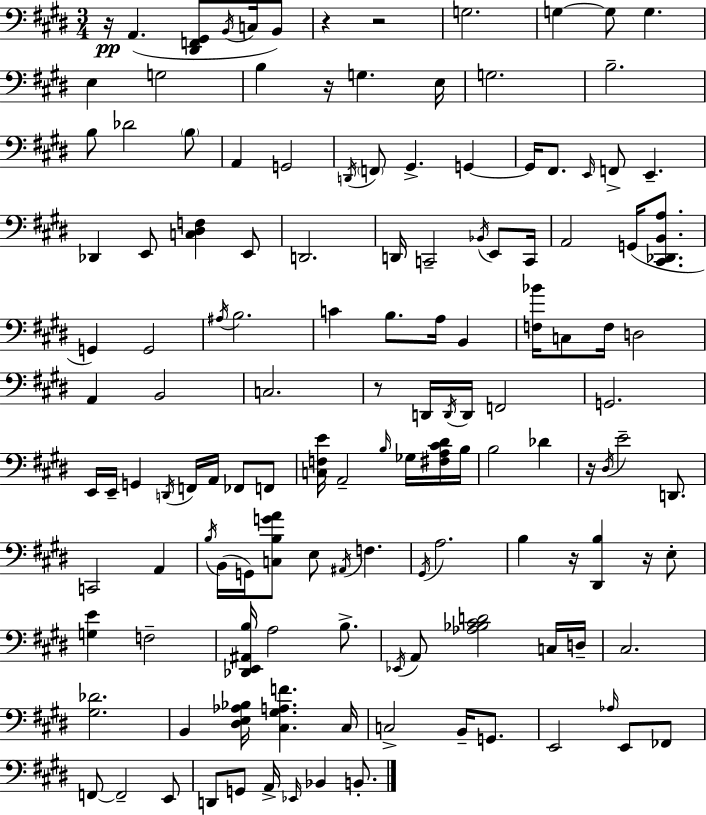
X:1
T:
M:3/4
L:1/8
K:E clef=bass
!pp!z/2 (A,,3 [D,,=F,,G,,] {/B,,/2} =C,/2 B,,) | z2 z4 | =G,6 | =G,2- =G, =G,3 |
E,2 =G,4 | B,2 z/2 =G,3 E,/2 | =G,6 | !tenuto!B,6 |
B, _D4 B, | A,,2 =G,,4 | {/=D,,/2} =F,, !accent!G,,3 =G,,2- | =G,,/2 F,,3/2 {E,,/2} !accent!=F,, !tenuto!E,,3 |
_D,,2 E,, [=C,^D,=F,]2 E,, | =D,,6 | =D,,/2 !tenuto!=C,,4 {/_B,,/2} E,, =C,,/2 | A,,4 (=G,,/2 [C,,_D,,B,,A,]3/2 |
=G,,2) =G,,4 | {/^A,/2} B,6 | =C2 B,3/2 A,/2 B,,2 | [=F,_B]/2 =C, =F,/2 =D,4 |
A,,2 B,,4 | =C,6 | z =D,,/2 {/=D,,/2} =D,,/2 =F,,4 | =G,,6 |
E,,/2 !tenuto!E,,/2 =G,,2 {/=D,,/2} =F,,/2 A,,/2 _F,, =F,, | [=C,=F,E]/2 !tenuto!A,,4 {B,/2} _G,/2 [^F,A,^CD]/2 B,/2 | B,4 _D2 | z/2 {/D,/2} !tenuto!E4 =D,,3/2 |
=C,,4 A,,2 | {/B,/2} (B,,/2 =G,,/2) [=C,B,=GA] E, {/^A,,/2} =F,3 | {/G,,/2} A,6 | B,2 z/2 [D,,B,]2 z/2 .E, |
[=G,E]2 !tenuto!=F,4 | [_D,,E,,^A,,B,]/2 =A,4 !accent!B,3/2 | {/_E,,/2} A,, [_A,_B,C=D]4 =C,/2 !tenuto!=D,/2 | C,6 |
[G,_D]6 | B,,2 [D,E,_A,_B,]/2 [C,G,=A,=F]3 C,/2 | !accent!=C,4 !tenuto!B,,/2 =G,,3/2 | E,,4 {_A,/2} E,, _F,, |
=F,,- !tenuto!=F,,4 E,, | =D,, =G,, !accent!A,,/2 {_E,,/2} _B,,2 .=B,,3/2 |]